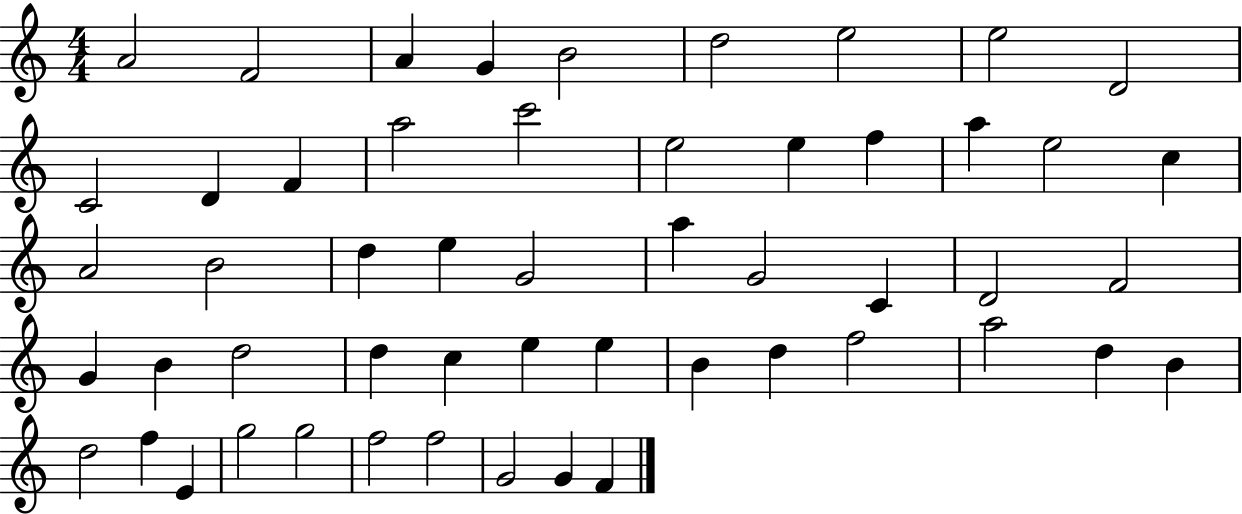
{
  \clef treble
  \numericTimeSignature
  \time 4/4
  \key c \major
  a'2 f'2 | a'4 g'4 b'2 | d''2 e''2 | e''2 d'2 | \break c'2 d'4 f'4 | a''2 c'''2 | e''2 e''4 f''4 | a''4 e''2 c''4 | \break a'2 b'2 | d''4 e''4 g'2 | a''4 g'2 c'4 | d'2 f'2 | \break g'4 b'4 d''2 | d''4 c''4 e''4 e''4 | b'4 d''4 f''2 | a''2 d''4 b'4 | \break d''2 f''4 e'4 | g''2 g''2 | f''2 f''2 | g'2 g'4 f'4 | \break \bar "|."
}